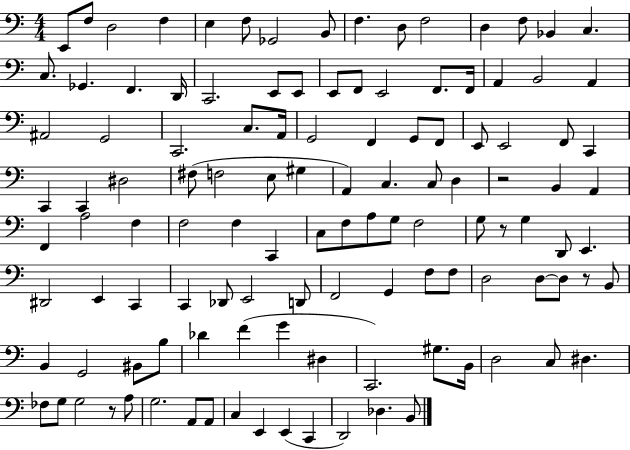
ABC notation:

X:1
T:
M:4/4
L:1/8
K:C clef=bass
E,, F, D,4 F,2 | E,2 F, _G,,4 B,, | F,3 D, F,4 | D,2 F, _B,,2 C,3 |
C,3/2 _G,,3 F,,3 D,,/2 | C,,6 E,, E,, | E,, F,, E,,4 F,,3/2 F,,/2 | A,,2 B,,4 A,,2 |
^A,,4 G,,4 | C,,6 C,3/2 A,,/2 | G,,4 F,,2 G,, F,, | E,, E,,4 F,, C,,2 |
C,,2 C,,2 ^D,4 | (^F, =F,4 E, ^G,2 | A,,2) C,3 C, D,2 | z4 B,,2 A,,2 |
F,,2 A,4 F,2 | F,4 F,2 C,,2 | C, F, A, G, F,4 | G, z G,2 D,, E,,3 |
^D,,4 E,,2 C,,2 | C,,2 _D,, E,,4 =D,, | F,,4 G,,2 F, F, | D,4 D,- D, z B,, |
B,,2 G,,4 ^B,, =B, | _D2 (F2 G2 ^D,2 | C,,6) ^G,3/2 B,,/2 | D,4 C, ^D,3 |
_F, G, G,4 z A, | G,6 A,, A,, | C,2 E,,2 (E,,2 C,,2 | D,,4) _D,3 B,, |]